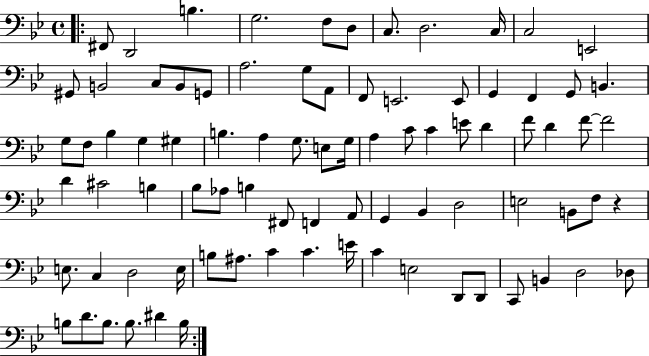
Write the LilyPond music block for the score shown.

{
  \clef bass
  \time 4/4
  \defaultTimeSignature
  \key bes \major
  \repeat volta 2 { \bar ".|:" fis,8 d,2 b4. | g2. f8 d8 | c8. d2. c16 | c2 e,2 | \break gis,8 b,2 c8 b,8 g,8 | a2. g8 a,8 | f,8 e,2. e,8 | g,4 f,4 g,8 b,4. | \break g8 f8 bes4 g4 gis4 | b4. a4 g8. e8 g16 | a4 c'8 c'4 e'8 d'4 | f'8 d'4 f'8~ f'2 | \break d'4 cis'2 b4 | bes8 aes8 b4 fis,8 f,4 a,8 | g,4 bes,4 d2 | e2 b,8 f8 r4 | \break e8. c4 d2 e16 | b8 ais8. c'4 c'4. e'16 | c'4 e2 d,8 d,8 | c,8 b,4 d2 des8 | \break b8 d'8. b8. b8. dis'4 b16 | }
}